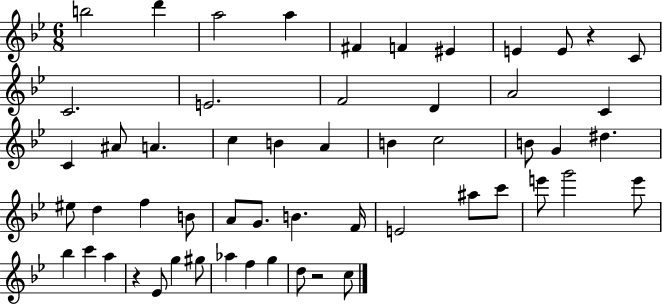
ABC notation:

X:1
T:
M:6/8
L:1/8
K:Bb
=b4 d'2 | a4 a2 | ^F2 =F2 ^E2 | =E2 =E z2 C |
C6 | =E6 | F4 D2 | A4 C2 |
C2 ^A =A3 | c2 =B2 A2 | =B2 c4 | =B G2 ^d3 |
^e d2 f2 =B | A G3/2 =B3 F/2 | =E4 ^a c' | =e' g'4 =e' |
b2 c'2 a2 | z2 E g2 ^g | _a2 f2 g2 | d z4 c |]